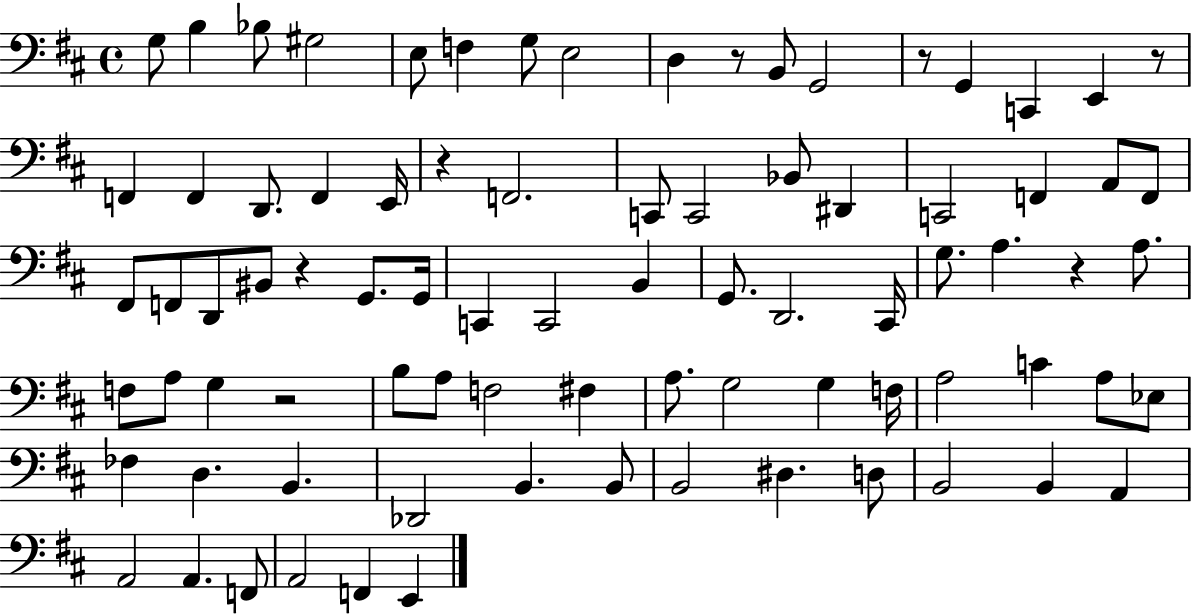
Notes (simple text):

G3/e B3/q Bb3/e G#3/h E3/e F3/q G3/e E3/h D3/q R/e B2/e G2/h R/e G2/q C2/q E2/q R/e F2/q F2/q D2/e. F2/q E2/s R/q F2/h. C2/e C2/h Bb2/e D#2/q C2/h F2/q A2/e F2/e F#2/e F2/e D2/e B#2/e R/q G2/e. G2/s C2/q C2/h B2/q G2/e. D2/h. C#2/s G3/e. A3/q. R/q A3/e. F3/e A3/e G3/q R/h B3/e A3/e F3/h F#3/q A3/e. G3/h G3/q F3/s A3/h C4/q A3/e Eb3/e Fb3/q D3/q. B2/q. Db2/h B2/q. B2/e B2/h D#3/q. D3/e B2/h B2/q A2/q A2/h A2/q. F2/e A2/h F2/q E2/q